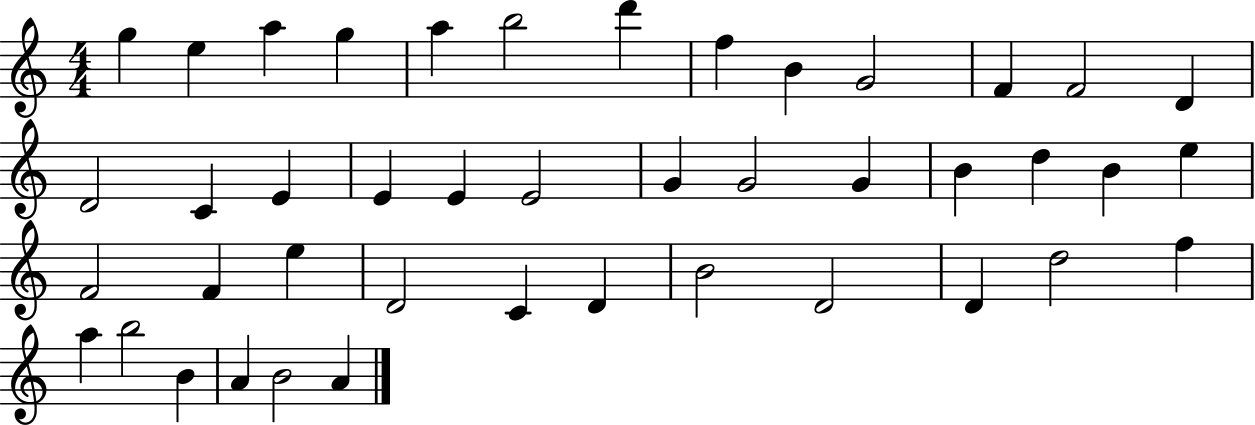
G5/q E5/q A5/q G5/q A5/q B5/h D6/q F5/q B4/q G4/h F4/q F4/h D4/q D4/h C4/q E4/q E4/q E4/q E4/h G4/q G4/h G4/q B4/q D5/q B4/q E5/q F4/h F4/q E5/q D4/h C4/q D4/q B4/h D4/h D4/q D5/h F5/q A5/q B5/h B4/q A4/q B4/h A4/q